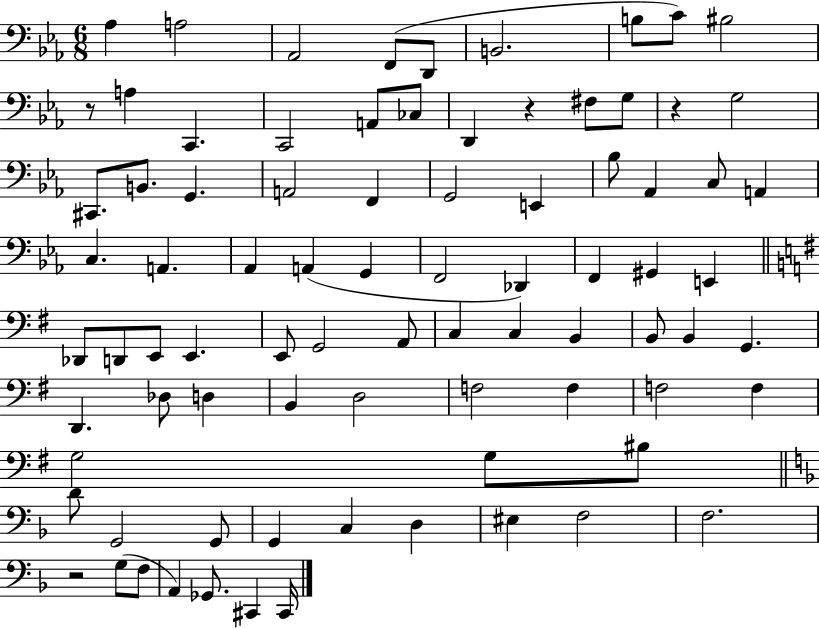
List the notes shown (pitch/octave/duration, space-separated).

Ab3/q A3/h Ab2/h F2/e D2/e B2/h. B3/e C4/e B#3/h R/e A3/q C2/q. C2/h A2/e Cb3/e D2/q R/q F#3/e G3/e R/q G3/h C#2/e. B2/e. G2/q. A2/h F2/q G2/h E2/q Bb3/e Ab2/q C3/e A2/q C3/q. A2/q. Ab2/q A2/q G2/q F2/h Db2/q F2/q G#2/q E2/q Db2/e D2/e E2/e E2/q. E2/e G2/h A2/e C3/q C3/q B2/q B2/e B2/q G2/q. D2/q. Db3/e D3/q B2/q D3/h F3/h F3/q F3/h F3/q G3/h G3/e B#3/e D4/e G2/h G2/e G2/q C3/q D3/q E#3/q F3/h F3/h. R/h G3/e F3/e A2/q Gb2/e. C#2/q C#2/s